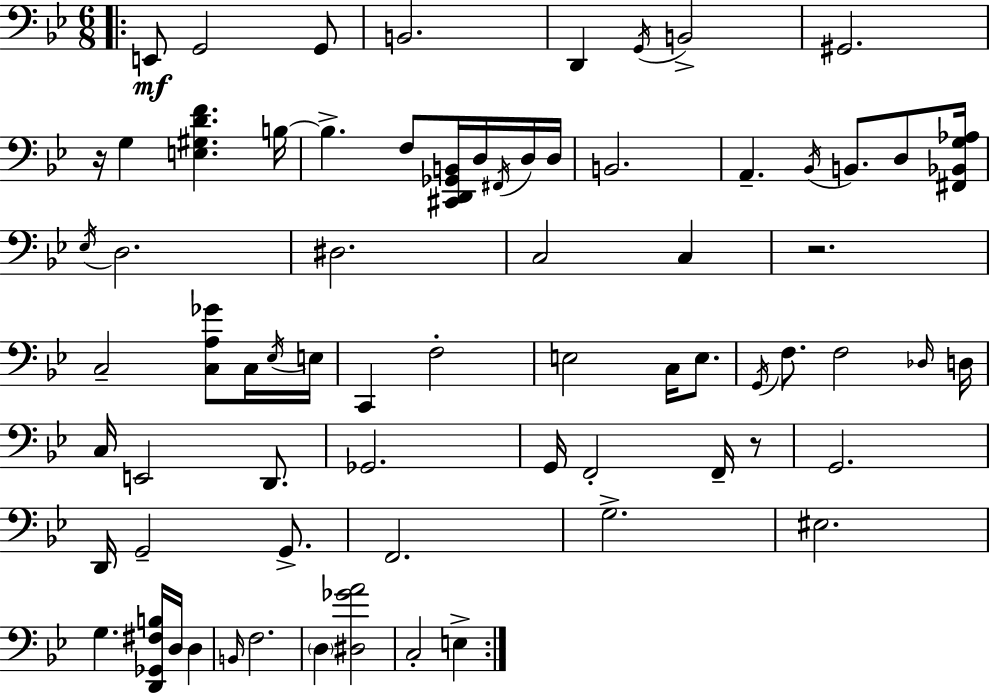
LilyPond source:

{
  \clef bass
  \numericTimeSignature
  \time 6/8
  \key g \minor
  \repeat volta 2 { \bar ".|:" e,8\mf g,2 g,8 | b,2. | d,4 \acciaccatura { g,16 } b,2-> | gis,2. | \break r16 g4 <e gis d' f'>4. b16~ | b4.-> f8 <cis, d, ges, b,>16 d16 \acciaccatura { fis,16 } d16 d16 | b,2. | a,4.-- \acciaccatura { bes,16 } b,8. d8 <fis, bes, g aes>16 | \break \acciaccatura { ees16 } d2. | dis2. | c2 c4 | r2. | \break c2-- <c a ges'>8 c16 \acciaccatura { ees16 } e16 | c,4 f2-. | e2 c16 e8. | \acciaccatura { g,16 } f8. f2 \grace { des16 } d16 | \break c16 e,2 d,8. | ges,2. | g,16 f,2-. f,16-- r8 | g,2. | \break d,16 g,2-- g,8.-> | f,2. | g2.-> | eis2. | \break g4. <d, ges, fis b>16 d16 d4 | \grace { b,16 } f2. | \parenthesize d4 <dis ges' a'>2 | c2-. e4-> | \break }
}